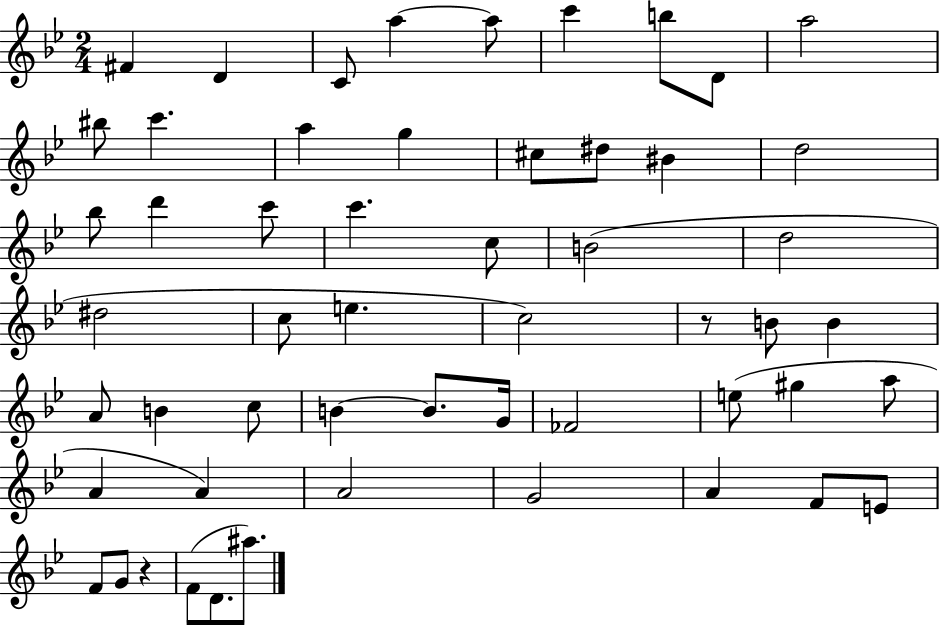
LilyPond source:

{
  \clef treble
  \numericTimeSignature
  \time 2/4
  \key bes \major
  fis'4 d'4 | c'8 a''4~ a''8 | c'''4 b''8 d'8 | a''2 | \break bis''8 c'''4. | a''4 g''4 | cis''8 dis''8 bis'4 | d''2 | \break bes''8 d'''4 c'''8 | c'''4. c''8 | b'2( | d''2 | \break dis''2 | c''8 e''4. | c''2) | r8 b'8 b'4 | \break a'8 b'4 c''8 | b'4~ b'8. g'16 | fes'2 | e''8( gis''4 a''8 | \break a'4 a'4) | a'2 | g'2 | a'4 f'8 e'8 | \break f'8 g'8 r4 | f'8( d'8. ais''8.) | \bar "|."
}